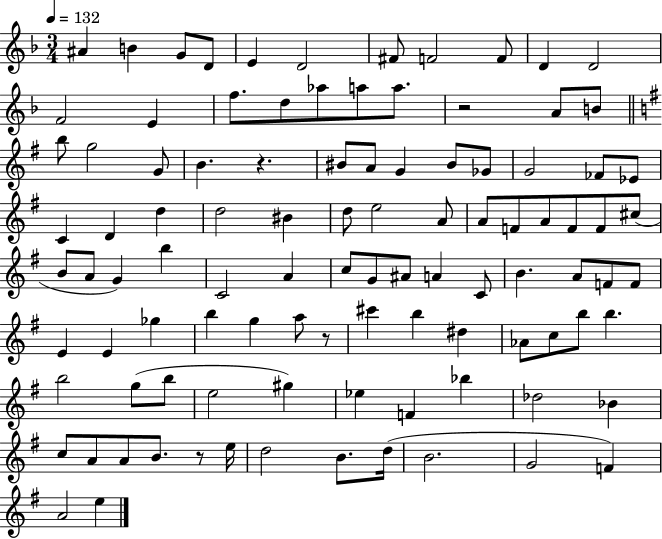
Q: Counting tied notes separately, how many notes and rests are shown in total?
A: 101